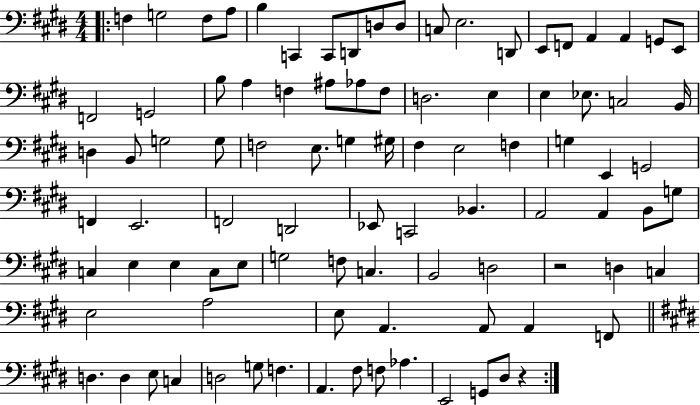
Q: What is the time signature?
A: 4/4